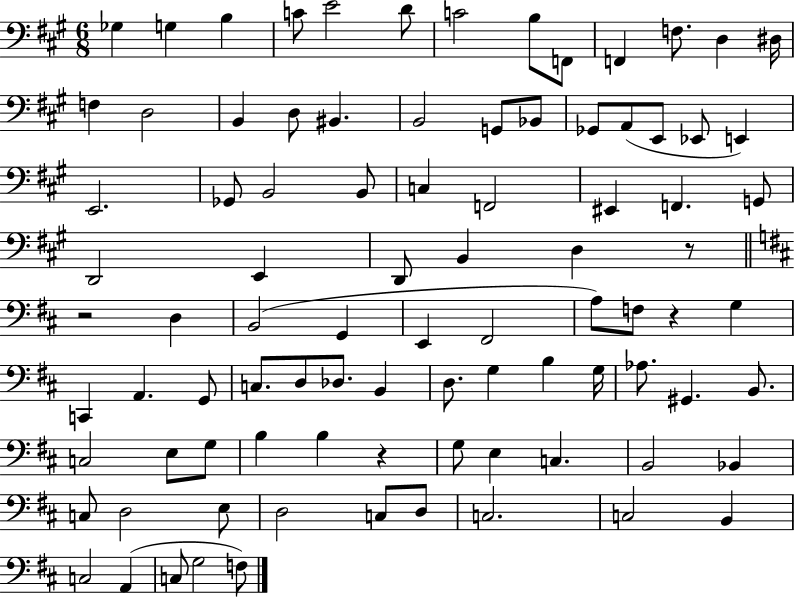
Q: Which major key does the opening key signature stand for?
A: A major